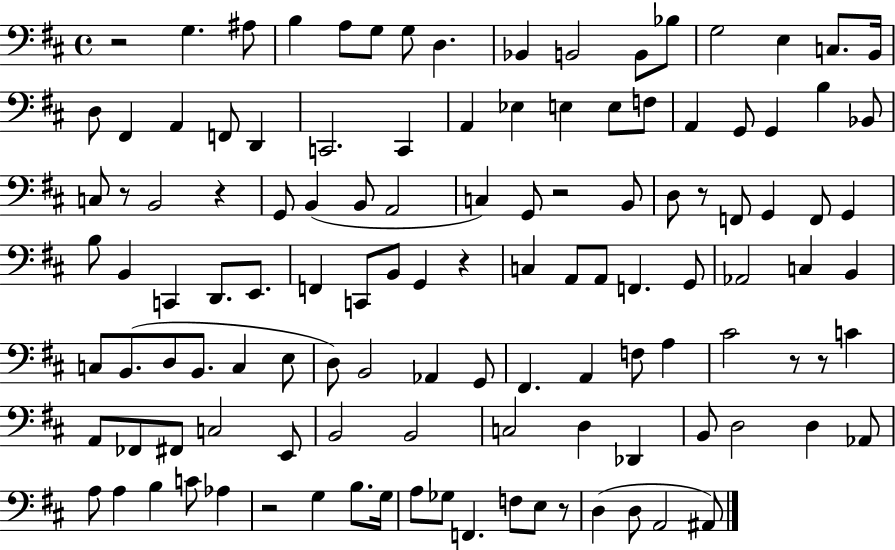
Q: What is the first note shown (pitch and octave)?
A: G3